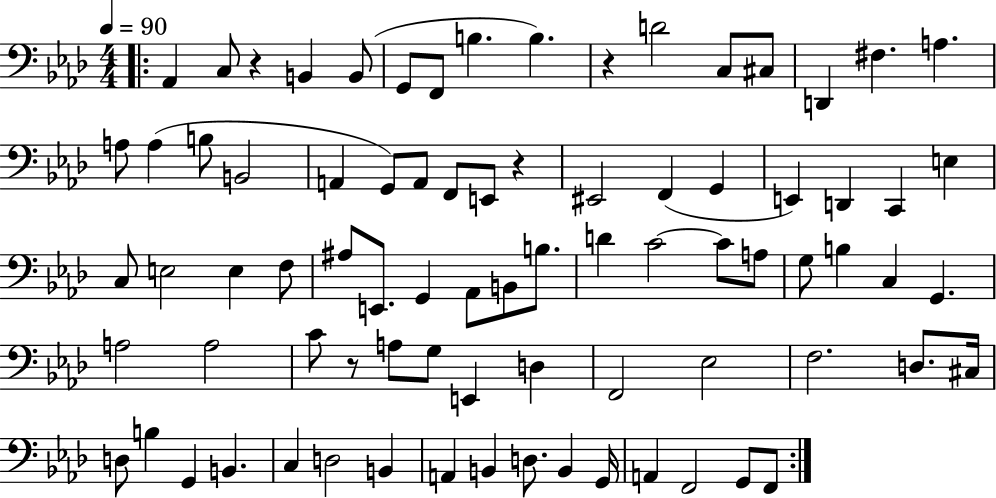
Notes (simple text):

Ab2/q C3/e R/q B2/q B2/e G2/e F2/e B3/q. B3/q. R/q D4/h C3/e C#3/e D2/q F#3/q. A3/q. A3/e A3/q B3/e B2/h A2/q G2/e A2/e F2/e E2/e R/q E#2/h F2/q G2/q E2/q D2/q C2/q E3/q C3/e E3/h E3/q F3/e A#3/e E2/e. G2/q Ab2/e B2/e B3/e. D4/q C4/h C4/e A3/e G3/e B3/q C3/q G2/q. A3/h A3/h C4/e R/e A3/e G3/e E2/q D3/q F2/h Eb3/h F3/h. D3/e. C#3/s D3/e B3/q G2/q B2/q. C3/q D3/h B2/q A2/q B2/q D3/e. B2/q G2/s A2/q F2/h G2/e F2/e